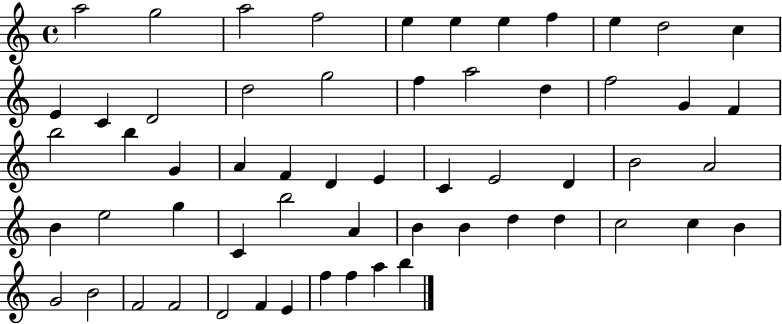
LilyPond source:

{
  \clef treble
  \time 4/4
  \defaultTimeSignature
  \key c \major
  a''2 g''2 | a''2 f''2 | e''4 e''4 e''4 f''4 | e''4 d''2 c''4 | \break e'4 c'4 d'2 | d''2 g''2 | f''4 a''2 d''4 | f''2 g'4 f'4 | \break b''2 b''4 g'4 | a'4 f'4 d'4 e'4 | c'4 e'2 d'4 | b'2 a'2 | \break b'4 e''2 g''4 | c'4 b''2 a'4 | b'4 b'4 d''4 d''4 | c''2 c''4 b'4 | \break g'2 b'2 | f'2 f'2 | d'2 f'4 e'4 | f''4 f''4 a''4 b''4 | \break \bar "|."
}